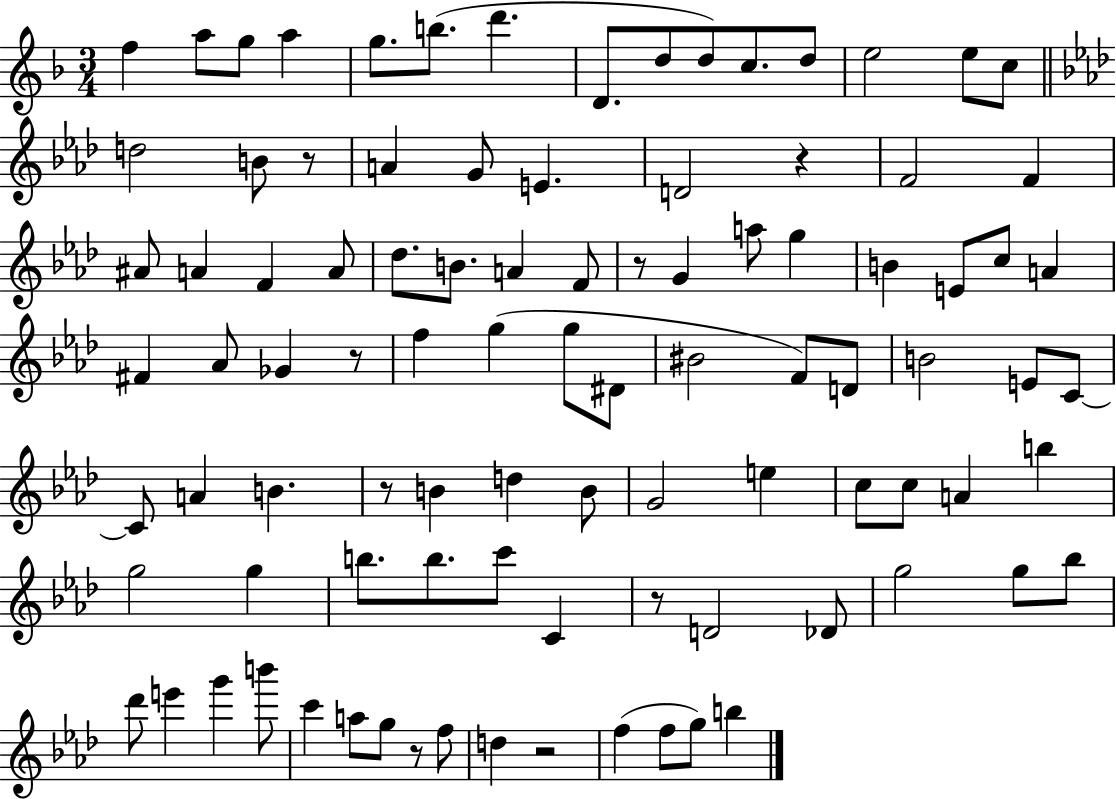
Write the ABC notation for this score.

X:1
T:
M:3/4
L:1/8
K:F
f2 a g a2 | g3/2 (=b3/2 d'3 | D3/2 d d) c3/2 d | e4 e c ||
K:Ab
=d4 =B z | =A2 G =E3 | =D4 z2 | F4 F2 |
^A =A2 F2 =A | d3/2 =B3/2 =A2 F | z G2 =a g2 | =B2 =E c =A2 |
^F2 A _G2 z | f2 (g2 g ^D | ^B4 F) =D | =B4 =E C- |
C =A2 =B3 | z =B2 =d2 =B | G4 =e2 | c c =A2 =b2 |
g4 g2 | =b3/2 =b3/2 c' C2 | z =D4 _D | g4 g b |
d' =e'2 g'2 =b' | c'2 =a g z f | =d2 z4 | (f2 f g) =b2 |]